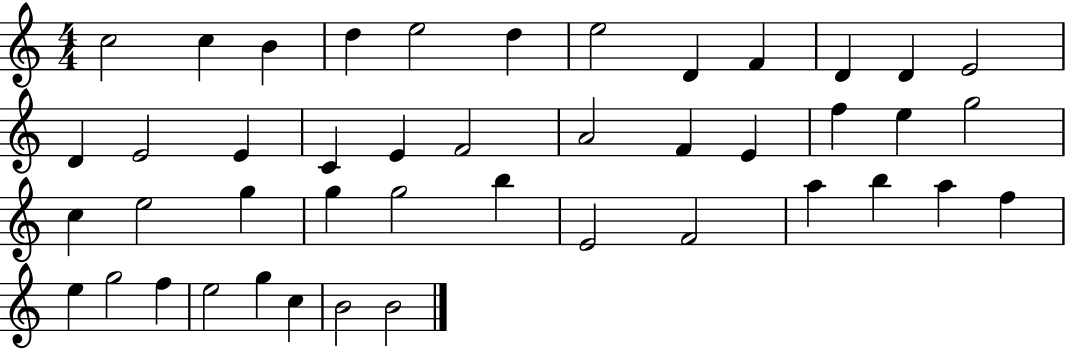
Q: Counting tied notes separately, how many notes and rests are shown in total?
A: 44